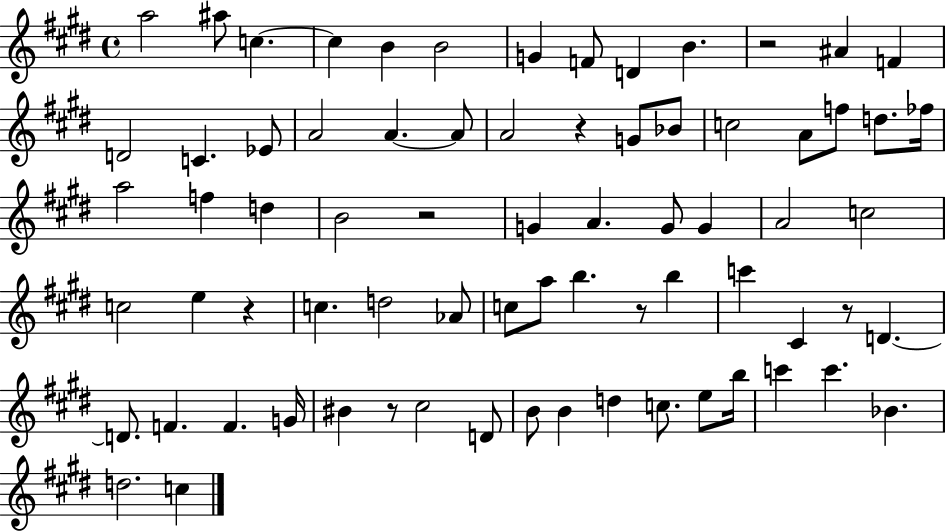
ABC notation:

X:1
T:
M:C
L:1/8
K:E
a4 ^a =c3- | =c2 B2 B4 | =G2 =F =D2 B3 | z4 ^A2 =F2 |
=D4 =C3 _E | A4 A3- A | A4 z2 =G _B | =c4 A =f =d3/2 _f/2 |
a4 =f2 =d2 | B4 z4 | =G2 A3 =G =G2 | A4 =c4 |
=c4 e2 z2 | =c3 =d4 _A | =c a b3 z b2 | =c'2 ^C2 z =D3- |
=D3/2 =F3 =F3 =G/2 | ^B2 z c4 =D | B B2 =d2 =c3/2 e b/2 | =c'2 =c'3 _B3 |
=d6 =c2 |]